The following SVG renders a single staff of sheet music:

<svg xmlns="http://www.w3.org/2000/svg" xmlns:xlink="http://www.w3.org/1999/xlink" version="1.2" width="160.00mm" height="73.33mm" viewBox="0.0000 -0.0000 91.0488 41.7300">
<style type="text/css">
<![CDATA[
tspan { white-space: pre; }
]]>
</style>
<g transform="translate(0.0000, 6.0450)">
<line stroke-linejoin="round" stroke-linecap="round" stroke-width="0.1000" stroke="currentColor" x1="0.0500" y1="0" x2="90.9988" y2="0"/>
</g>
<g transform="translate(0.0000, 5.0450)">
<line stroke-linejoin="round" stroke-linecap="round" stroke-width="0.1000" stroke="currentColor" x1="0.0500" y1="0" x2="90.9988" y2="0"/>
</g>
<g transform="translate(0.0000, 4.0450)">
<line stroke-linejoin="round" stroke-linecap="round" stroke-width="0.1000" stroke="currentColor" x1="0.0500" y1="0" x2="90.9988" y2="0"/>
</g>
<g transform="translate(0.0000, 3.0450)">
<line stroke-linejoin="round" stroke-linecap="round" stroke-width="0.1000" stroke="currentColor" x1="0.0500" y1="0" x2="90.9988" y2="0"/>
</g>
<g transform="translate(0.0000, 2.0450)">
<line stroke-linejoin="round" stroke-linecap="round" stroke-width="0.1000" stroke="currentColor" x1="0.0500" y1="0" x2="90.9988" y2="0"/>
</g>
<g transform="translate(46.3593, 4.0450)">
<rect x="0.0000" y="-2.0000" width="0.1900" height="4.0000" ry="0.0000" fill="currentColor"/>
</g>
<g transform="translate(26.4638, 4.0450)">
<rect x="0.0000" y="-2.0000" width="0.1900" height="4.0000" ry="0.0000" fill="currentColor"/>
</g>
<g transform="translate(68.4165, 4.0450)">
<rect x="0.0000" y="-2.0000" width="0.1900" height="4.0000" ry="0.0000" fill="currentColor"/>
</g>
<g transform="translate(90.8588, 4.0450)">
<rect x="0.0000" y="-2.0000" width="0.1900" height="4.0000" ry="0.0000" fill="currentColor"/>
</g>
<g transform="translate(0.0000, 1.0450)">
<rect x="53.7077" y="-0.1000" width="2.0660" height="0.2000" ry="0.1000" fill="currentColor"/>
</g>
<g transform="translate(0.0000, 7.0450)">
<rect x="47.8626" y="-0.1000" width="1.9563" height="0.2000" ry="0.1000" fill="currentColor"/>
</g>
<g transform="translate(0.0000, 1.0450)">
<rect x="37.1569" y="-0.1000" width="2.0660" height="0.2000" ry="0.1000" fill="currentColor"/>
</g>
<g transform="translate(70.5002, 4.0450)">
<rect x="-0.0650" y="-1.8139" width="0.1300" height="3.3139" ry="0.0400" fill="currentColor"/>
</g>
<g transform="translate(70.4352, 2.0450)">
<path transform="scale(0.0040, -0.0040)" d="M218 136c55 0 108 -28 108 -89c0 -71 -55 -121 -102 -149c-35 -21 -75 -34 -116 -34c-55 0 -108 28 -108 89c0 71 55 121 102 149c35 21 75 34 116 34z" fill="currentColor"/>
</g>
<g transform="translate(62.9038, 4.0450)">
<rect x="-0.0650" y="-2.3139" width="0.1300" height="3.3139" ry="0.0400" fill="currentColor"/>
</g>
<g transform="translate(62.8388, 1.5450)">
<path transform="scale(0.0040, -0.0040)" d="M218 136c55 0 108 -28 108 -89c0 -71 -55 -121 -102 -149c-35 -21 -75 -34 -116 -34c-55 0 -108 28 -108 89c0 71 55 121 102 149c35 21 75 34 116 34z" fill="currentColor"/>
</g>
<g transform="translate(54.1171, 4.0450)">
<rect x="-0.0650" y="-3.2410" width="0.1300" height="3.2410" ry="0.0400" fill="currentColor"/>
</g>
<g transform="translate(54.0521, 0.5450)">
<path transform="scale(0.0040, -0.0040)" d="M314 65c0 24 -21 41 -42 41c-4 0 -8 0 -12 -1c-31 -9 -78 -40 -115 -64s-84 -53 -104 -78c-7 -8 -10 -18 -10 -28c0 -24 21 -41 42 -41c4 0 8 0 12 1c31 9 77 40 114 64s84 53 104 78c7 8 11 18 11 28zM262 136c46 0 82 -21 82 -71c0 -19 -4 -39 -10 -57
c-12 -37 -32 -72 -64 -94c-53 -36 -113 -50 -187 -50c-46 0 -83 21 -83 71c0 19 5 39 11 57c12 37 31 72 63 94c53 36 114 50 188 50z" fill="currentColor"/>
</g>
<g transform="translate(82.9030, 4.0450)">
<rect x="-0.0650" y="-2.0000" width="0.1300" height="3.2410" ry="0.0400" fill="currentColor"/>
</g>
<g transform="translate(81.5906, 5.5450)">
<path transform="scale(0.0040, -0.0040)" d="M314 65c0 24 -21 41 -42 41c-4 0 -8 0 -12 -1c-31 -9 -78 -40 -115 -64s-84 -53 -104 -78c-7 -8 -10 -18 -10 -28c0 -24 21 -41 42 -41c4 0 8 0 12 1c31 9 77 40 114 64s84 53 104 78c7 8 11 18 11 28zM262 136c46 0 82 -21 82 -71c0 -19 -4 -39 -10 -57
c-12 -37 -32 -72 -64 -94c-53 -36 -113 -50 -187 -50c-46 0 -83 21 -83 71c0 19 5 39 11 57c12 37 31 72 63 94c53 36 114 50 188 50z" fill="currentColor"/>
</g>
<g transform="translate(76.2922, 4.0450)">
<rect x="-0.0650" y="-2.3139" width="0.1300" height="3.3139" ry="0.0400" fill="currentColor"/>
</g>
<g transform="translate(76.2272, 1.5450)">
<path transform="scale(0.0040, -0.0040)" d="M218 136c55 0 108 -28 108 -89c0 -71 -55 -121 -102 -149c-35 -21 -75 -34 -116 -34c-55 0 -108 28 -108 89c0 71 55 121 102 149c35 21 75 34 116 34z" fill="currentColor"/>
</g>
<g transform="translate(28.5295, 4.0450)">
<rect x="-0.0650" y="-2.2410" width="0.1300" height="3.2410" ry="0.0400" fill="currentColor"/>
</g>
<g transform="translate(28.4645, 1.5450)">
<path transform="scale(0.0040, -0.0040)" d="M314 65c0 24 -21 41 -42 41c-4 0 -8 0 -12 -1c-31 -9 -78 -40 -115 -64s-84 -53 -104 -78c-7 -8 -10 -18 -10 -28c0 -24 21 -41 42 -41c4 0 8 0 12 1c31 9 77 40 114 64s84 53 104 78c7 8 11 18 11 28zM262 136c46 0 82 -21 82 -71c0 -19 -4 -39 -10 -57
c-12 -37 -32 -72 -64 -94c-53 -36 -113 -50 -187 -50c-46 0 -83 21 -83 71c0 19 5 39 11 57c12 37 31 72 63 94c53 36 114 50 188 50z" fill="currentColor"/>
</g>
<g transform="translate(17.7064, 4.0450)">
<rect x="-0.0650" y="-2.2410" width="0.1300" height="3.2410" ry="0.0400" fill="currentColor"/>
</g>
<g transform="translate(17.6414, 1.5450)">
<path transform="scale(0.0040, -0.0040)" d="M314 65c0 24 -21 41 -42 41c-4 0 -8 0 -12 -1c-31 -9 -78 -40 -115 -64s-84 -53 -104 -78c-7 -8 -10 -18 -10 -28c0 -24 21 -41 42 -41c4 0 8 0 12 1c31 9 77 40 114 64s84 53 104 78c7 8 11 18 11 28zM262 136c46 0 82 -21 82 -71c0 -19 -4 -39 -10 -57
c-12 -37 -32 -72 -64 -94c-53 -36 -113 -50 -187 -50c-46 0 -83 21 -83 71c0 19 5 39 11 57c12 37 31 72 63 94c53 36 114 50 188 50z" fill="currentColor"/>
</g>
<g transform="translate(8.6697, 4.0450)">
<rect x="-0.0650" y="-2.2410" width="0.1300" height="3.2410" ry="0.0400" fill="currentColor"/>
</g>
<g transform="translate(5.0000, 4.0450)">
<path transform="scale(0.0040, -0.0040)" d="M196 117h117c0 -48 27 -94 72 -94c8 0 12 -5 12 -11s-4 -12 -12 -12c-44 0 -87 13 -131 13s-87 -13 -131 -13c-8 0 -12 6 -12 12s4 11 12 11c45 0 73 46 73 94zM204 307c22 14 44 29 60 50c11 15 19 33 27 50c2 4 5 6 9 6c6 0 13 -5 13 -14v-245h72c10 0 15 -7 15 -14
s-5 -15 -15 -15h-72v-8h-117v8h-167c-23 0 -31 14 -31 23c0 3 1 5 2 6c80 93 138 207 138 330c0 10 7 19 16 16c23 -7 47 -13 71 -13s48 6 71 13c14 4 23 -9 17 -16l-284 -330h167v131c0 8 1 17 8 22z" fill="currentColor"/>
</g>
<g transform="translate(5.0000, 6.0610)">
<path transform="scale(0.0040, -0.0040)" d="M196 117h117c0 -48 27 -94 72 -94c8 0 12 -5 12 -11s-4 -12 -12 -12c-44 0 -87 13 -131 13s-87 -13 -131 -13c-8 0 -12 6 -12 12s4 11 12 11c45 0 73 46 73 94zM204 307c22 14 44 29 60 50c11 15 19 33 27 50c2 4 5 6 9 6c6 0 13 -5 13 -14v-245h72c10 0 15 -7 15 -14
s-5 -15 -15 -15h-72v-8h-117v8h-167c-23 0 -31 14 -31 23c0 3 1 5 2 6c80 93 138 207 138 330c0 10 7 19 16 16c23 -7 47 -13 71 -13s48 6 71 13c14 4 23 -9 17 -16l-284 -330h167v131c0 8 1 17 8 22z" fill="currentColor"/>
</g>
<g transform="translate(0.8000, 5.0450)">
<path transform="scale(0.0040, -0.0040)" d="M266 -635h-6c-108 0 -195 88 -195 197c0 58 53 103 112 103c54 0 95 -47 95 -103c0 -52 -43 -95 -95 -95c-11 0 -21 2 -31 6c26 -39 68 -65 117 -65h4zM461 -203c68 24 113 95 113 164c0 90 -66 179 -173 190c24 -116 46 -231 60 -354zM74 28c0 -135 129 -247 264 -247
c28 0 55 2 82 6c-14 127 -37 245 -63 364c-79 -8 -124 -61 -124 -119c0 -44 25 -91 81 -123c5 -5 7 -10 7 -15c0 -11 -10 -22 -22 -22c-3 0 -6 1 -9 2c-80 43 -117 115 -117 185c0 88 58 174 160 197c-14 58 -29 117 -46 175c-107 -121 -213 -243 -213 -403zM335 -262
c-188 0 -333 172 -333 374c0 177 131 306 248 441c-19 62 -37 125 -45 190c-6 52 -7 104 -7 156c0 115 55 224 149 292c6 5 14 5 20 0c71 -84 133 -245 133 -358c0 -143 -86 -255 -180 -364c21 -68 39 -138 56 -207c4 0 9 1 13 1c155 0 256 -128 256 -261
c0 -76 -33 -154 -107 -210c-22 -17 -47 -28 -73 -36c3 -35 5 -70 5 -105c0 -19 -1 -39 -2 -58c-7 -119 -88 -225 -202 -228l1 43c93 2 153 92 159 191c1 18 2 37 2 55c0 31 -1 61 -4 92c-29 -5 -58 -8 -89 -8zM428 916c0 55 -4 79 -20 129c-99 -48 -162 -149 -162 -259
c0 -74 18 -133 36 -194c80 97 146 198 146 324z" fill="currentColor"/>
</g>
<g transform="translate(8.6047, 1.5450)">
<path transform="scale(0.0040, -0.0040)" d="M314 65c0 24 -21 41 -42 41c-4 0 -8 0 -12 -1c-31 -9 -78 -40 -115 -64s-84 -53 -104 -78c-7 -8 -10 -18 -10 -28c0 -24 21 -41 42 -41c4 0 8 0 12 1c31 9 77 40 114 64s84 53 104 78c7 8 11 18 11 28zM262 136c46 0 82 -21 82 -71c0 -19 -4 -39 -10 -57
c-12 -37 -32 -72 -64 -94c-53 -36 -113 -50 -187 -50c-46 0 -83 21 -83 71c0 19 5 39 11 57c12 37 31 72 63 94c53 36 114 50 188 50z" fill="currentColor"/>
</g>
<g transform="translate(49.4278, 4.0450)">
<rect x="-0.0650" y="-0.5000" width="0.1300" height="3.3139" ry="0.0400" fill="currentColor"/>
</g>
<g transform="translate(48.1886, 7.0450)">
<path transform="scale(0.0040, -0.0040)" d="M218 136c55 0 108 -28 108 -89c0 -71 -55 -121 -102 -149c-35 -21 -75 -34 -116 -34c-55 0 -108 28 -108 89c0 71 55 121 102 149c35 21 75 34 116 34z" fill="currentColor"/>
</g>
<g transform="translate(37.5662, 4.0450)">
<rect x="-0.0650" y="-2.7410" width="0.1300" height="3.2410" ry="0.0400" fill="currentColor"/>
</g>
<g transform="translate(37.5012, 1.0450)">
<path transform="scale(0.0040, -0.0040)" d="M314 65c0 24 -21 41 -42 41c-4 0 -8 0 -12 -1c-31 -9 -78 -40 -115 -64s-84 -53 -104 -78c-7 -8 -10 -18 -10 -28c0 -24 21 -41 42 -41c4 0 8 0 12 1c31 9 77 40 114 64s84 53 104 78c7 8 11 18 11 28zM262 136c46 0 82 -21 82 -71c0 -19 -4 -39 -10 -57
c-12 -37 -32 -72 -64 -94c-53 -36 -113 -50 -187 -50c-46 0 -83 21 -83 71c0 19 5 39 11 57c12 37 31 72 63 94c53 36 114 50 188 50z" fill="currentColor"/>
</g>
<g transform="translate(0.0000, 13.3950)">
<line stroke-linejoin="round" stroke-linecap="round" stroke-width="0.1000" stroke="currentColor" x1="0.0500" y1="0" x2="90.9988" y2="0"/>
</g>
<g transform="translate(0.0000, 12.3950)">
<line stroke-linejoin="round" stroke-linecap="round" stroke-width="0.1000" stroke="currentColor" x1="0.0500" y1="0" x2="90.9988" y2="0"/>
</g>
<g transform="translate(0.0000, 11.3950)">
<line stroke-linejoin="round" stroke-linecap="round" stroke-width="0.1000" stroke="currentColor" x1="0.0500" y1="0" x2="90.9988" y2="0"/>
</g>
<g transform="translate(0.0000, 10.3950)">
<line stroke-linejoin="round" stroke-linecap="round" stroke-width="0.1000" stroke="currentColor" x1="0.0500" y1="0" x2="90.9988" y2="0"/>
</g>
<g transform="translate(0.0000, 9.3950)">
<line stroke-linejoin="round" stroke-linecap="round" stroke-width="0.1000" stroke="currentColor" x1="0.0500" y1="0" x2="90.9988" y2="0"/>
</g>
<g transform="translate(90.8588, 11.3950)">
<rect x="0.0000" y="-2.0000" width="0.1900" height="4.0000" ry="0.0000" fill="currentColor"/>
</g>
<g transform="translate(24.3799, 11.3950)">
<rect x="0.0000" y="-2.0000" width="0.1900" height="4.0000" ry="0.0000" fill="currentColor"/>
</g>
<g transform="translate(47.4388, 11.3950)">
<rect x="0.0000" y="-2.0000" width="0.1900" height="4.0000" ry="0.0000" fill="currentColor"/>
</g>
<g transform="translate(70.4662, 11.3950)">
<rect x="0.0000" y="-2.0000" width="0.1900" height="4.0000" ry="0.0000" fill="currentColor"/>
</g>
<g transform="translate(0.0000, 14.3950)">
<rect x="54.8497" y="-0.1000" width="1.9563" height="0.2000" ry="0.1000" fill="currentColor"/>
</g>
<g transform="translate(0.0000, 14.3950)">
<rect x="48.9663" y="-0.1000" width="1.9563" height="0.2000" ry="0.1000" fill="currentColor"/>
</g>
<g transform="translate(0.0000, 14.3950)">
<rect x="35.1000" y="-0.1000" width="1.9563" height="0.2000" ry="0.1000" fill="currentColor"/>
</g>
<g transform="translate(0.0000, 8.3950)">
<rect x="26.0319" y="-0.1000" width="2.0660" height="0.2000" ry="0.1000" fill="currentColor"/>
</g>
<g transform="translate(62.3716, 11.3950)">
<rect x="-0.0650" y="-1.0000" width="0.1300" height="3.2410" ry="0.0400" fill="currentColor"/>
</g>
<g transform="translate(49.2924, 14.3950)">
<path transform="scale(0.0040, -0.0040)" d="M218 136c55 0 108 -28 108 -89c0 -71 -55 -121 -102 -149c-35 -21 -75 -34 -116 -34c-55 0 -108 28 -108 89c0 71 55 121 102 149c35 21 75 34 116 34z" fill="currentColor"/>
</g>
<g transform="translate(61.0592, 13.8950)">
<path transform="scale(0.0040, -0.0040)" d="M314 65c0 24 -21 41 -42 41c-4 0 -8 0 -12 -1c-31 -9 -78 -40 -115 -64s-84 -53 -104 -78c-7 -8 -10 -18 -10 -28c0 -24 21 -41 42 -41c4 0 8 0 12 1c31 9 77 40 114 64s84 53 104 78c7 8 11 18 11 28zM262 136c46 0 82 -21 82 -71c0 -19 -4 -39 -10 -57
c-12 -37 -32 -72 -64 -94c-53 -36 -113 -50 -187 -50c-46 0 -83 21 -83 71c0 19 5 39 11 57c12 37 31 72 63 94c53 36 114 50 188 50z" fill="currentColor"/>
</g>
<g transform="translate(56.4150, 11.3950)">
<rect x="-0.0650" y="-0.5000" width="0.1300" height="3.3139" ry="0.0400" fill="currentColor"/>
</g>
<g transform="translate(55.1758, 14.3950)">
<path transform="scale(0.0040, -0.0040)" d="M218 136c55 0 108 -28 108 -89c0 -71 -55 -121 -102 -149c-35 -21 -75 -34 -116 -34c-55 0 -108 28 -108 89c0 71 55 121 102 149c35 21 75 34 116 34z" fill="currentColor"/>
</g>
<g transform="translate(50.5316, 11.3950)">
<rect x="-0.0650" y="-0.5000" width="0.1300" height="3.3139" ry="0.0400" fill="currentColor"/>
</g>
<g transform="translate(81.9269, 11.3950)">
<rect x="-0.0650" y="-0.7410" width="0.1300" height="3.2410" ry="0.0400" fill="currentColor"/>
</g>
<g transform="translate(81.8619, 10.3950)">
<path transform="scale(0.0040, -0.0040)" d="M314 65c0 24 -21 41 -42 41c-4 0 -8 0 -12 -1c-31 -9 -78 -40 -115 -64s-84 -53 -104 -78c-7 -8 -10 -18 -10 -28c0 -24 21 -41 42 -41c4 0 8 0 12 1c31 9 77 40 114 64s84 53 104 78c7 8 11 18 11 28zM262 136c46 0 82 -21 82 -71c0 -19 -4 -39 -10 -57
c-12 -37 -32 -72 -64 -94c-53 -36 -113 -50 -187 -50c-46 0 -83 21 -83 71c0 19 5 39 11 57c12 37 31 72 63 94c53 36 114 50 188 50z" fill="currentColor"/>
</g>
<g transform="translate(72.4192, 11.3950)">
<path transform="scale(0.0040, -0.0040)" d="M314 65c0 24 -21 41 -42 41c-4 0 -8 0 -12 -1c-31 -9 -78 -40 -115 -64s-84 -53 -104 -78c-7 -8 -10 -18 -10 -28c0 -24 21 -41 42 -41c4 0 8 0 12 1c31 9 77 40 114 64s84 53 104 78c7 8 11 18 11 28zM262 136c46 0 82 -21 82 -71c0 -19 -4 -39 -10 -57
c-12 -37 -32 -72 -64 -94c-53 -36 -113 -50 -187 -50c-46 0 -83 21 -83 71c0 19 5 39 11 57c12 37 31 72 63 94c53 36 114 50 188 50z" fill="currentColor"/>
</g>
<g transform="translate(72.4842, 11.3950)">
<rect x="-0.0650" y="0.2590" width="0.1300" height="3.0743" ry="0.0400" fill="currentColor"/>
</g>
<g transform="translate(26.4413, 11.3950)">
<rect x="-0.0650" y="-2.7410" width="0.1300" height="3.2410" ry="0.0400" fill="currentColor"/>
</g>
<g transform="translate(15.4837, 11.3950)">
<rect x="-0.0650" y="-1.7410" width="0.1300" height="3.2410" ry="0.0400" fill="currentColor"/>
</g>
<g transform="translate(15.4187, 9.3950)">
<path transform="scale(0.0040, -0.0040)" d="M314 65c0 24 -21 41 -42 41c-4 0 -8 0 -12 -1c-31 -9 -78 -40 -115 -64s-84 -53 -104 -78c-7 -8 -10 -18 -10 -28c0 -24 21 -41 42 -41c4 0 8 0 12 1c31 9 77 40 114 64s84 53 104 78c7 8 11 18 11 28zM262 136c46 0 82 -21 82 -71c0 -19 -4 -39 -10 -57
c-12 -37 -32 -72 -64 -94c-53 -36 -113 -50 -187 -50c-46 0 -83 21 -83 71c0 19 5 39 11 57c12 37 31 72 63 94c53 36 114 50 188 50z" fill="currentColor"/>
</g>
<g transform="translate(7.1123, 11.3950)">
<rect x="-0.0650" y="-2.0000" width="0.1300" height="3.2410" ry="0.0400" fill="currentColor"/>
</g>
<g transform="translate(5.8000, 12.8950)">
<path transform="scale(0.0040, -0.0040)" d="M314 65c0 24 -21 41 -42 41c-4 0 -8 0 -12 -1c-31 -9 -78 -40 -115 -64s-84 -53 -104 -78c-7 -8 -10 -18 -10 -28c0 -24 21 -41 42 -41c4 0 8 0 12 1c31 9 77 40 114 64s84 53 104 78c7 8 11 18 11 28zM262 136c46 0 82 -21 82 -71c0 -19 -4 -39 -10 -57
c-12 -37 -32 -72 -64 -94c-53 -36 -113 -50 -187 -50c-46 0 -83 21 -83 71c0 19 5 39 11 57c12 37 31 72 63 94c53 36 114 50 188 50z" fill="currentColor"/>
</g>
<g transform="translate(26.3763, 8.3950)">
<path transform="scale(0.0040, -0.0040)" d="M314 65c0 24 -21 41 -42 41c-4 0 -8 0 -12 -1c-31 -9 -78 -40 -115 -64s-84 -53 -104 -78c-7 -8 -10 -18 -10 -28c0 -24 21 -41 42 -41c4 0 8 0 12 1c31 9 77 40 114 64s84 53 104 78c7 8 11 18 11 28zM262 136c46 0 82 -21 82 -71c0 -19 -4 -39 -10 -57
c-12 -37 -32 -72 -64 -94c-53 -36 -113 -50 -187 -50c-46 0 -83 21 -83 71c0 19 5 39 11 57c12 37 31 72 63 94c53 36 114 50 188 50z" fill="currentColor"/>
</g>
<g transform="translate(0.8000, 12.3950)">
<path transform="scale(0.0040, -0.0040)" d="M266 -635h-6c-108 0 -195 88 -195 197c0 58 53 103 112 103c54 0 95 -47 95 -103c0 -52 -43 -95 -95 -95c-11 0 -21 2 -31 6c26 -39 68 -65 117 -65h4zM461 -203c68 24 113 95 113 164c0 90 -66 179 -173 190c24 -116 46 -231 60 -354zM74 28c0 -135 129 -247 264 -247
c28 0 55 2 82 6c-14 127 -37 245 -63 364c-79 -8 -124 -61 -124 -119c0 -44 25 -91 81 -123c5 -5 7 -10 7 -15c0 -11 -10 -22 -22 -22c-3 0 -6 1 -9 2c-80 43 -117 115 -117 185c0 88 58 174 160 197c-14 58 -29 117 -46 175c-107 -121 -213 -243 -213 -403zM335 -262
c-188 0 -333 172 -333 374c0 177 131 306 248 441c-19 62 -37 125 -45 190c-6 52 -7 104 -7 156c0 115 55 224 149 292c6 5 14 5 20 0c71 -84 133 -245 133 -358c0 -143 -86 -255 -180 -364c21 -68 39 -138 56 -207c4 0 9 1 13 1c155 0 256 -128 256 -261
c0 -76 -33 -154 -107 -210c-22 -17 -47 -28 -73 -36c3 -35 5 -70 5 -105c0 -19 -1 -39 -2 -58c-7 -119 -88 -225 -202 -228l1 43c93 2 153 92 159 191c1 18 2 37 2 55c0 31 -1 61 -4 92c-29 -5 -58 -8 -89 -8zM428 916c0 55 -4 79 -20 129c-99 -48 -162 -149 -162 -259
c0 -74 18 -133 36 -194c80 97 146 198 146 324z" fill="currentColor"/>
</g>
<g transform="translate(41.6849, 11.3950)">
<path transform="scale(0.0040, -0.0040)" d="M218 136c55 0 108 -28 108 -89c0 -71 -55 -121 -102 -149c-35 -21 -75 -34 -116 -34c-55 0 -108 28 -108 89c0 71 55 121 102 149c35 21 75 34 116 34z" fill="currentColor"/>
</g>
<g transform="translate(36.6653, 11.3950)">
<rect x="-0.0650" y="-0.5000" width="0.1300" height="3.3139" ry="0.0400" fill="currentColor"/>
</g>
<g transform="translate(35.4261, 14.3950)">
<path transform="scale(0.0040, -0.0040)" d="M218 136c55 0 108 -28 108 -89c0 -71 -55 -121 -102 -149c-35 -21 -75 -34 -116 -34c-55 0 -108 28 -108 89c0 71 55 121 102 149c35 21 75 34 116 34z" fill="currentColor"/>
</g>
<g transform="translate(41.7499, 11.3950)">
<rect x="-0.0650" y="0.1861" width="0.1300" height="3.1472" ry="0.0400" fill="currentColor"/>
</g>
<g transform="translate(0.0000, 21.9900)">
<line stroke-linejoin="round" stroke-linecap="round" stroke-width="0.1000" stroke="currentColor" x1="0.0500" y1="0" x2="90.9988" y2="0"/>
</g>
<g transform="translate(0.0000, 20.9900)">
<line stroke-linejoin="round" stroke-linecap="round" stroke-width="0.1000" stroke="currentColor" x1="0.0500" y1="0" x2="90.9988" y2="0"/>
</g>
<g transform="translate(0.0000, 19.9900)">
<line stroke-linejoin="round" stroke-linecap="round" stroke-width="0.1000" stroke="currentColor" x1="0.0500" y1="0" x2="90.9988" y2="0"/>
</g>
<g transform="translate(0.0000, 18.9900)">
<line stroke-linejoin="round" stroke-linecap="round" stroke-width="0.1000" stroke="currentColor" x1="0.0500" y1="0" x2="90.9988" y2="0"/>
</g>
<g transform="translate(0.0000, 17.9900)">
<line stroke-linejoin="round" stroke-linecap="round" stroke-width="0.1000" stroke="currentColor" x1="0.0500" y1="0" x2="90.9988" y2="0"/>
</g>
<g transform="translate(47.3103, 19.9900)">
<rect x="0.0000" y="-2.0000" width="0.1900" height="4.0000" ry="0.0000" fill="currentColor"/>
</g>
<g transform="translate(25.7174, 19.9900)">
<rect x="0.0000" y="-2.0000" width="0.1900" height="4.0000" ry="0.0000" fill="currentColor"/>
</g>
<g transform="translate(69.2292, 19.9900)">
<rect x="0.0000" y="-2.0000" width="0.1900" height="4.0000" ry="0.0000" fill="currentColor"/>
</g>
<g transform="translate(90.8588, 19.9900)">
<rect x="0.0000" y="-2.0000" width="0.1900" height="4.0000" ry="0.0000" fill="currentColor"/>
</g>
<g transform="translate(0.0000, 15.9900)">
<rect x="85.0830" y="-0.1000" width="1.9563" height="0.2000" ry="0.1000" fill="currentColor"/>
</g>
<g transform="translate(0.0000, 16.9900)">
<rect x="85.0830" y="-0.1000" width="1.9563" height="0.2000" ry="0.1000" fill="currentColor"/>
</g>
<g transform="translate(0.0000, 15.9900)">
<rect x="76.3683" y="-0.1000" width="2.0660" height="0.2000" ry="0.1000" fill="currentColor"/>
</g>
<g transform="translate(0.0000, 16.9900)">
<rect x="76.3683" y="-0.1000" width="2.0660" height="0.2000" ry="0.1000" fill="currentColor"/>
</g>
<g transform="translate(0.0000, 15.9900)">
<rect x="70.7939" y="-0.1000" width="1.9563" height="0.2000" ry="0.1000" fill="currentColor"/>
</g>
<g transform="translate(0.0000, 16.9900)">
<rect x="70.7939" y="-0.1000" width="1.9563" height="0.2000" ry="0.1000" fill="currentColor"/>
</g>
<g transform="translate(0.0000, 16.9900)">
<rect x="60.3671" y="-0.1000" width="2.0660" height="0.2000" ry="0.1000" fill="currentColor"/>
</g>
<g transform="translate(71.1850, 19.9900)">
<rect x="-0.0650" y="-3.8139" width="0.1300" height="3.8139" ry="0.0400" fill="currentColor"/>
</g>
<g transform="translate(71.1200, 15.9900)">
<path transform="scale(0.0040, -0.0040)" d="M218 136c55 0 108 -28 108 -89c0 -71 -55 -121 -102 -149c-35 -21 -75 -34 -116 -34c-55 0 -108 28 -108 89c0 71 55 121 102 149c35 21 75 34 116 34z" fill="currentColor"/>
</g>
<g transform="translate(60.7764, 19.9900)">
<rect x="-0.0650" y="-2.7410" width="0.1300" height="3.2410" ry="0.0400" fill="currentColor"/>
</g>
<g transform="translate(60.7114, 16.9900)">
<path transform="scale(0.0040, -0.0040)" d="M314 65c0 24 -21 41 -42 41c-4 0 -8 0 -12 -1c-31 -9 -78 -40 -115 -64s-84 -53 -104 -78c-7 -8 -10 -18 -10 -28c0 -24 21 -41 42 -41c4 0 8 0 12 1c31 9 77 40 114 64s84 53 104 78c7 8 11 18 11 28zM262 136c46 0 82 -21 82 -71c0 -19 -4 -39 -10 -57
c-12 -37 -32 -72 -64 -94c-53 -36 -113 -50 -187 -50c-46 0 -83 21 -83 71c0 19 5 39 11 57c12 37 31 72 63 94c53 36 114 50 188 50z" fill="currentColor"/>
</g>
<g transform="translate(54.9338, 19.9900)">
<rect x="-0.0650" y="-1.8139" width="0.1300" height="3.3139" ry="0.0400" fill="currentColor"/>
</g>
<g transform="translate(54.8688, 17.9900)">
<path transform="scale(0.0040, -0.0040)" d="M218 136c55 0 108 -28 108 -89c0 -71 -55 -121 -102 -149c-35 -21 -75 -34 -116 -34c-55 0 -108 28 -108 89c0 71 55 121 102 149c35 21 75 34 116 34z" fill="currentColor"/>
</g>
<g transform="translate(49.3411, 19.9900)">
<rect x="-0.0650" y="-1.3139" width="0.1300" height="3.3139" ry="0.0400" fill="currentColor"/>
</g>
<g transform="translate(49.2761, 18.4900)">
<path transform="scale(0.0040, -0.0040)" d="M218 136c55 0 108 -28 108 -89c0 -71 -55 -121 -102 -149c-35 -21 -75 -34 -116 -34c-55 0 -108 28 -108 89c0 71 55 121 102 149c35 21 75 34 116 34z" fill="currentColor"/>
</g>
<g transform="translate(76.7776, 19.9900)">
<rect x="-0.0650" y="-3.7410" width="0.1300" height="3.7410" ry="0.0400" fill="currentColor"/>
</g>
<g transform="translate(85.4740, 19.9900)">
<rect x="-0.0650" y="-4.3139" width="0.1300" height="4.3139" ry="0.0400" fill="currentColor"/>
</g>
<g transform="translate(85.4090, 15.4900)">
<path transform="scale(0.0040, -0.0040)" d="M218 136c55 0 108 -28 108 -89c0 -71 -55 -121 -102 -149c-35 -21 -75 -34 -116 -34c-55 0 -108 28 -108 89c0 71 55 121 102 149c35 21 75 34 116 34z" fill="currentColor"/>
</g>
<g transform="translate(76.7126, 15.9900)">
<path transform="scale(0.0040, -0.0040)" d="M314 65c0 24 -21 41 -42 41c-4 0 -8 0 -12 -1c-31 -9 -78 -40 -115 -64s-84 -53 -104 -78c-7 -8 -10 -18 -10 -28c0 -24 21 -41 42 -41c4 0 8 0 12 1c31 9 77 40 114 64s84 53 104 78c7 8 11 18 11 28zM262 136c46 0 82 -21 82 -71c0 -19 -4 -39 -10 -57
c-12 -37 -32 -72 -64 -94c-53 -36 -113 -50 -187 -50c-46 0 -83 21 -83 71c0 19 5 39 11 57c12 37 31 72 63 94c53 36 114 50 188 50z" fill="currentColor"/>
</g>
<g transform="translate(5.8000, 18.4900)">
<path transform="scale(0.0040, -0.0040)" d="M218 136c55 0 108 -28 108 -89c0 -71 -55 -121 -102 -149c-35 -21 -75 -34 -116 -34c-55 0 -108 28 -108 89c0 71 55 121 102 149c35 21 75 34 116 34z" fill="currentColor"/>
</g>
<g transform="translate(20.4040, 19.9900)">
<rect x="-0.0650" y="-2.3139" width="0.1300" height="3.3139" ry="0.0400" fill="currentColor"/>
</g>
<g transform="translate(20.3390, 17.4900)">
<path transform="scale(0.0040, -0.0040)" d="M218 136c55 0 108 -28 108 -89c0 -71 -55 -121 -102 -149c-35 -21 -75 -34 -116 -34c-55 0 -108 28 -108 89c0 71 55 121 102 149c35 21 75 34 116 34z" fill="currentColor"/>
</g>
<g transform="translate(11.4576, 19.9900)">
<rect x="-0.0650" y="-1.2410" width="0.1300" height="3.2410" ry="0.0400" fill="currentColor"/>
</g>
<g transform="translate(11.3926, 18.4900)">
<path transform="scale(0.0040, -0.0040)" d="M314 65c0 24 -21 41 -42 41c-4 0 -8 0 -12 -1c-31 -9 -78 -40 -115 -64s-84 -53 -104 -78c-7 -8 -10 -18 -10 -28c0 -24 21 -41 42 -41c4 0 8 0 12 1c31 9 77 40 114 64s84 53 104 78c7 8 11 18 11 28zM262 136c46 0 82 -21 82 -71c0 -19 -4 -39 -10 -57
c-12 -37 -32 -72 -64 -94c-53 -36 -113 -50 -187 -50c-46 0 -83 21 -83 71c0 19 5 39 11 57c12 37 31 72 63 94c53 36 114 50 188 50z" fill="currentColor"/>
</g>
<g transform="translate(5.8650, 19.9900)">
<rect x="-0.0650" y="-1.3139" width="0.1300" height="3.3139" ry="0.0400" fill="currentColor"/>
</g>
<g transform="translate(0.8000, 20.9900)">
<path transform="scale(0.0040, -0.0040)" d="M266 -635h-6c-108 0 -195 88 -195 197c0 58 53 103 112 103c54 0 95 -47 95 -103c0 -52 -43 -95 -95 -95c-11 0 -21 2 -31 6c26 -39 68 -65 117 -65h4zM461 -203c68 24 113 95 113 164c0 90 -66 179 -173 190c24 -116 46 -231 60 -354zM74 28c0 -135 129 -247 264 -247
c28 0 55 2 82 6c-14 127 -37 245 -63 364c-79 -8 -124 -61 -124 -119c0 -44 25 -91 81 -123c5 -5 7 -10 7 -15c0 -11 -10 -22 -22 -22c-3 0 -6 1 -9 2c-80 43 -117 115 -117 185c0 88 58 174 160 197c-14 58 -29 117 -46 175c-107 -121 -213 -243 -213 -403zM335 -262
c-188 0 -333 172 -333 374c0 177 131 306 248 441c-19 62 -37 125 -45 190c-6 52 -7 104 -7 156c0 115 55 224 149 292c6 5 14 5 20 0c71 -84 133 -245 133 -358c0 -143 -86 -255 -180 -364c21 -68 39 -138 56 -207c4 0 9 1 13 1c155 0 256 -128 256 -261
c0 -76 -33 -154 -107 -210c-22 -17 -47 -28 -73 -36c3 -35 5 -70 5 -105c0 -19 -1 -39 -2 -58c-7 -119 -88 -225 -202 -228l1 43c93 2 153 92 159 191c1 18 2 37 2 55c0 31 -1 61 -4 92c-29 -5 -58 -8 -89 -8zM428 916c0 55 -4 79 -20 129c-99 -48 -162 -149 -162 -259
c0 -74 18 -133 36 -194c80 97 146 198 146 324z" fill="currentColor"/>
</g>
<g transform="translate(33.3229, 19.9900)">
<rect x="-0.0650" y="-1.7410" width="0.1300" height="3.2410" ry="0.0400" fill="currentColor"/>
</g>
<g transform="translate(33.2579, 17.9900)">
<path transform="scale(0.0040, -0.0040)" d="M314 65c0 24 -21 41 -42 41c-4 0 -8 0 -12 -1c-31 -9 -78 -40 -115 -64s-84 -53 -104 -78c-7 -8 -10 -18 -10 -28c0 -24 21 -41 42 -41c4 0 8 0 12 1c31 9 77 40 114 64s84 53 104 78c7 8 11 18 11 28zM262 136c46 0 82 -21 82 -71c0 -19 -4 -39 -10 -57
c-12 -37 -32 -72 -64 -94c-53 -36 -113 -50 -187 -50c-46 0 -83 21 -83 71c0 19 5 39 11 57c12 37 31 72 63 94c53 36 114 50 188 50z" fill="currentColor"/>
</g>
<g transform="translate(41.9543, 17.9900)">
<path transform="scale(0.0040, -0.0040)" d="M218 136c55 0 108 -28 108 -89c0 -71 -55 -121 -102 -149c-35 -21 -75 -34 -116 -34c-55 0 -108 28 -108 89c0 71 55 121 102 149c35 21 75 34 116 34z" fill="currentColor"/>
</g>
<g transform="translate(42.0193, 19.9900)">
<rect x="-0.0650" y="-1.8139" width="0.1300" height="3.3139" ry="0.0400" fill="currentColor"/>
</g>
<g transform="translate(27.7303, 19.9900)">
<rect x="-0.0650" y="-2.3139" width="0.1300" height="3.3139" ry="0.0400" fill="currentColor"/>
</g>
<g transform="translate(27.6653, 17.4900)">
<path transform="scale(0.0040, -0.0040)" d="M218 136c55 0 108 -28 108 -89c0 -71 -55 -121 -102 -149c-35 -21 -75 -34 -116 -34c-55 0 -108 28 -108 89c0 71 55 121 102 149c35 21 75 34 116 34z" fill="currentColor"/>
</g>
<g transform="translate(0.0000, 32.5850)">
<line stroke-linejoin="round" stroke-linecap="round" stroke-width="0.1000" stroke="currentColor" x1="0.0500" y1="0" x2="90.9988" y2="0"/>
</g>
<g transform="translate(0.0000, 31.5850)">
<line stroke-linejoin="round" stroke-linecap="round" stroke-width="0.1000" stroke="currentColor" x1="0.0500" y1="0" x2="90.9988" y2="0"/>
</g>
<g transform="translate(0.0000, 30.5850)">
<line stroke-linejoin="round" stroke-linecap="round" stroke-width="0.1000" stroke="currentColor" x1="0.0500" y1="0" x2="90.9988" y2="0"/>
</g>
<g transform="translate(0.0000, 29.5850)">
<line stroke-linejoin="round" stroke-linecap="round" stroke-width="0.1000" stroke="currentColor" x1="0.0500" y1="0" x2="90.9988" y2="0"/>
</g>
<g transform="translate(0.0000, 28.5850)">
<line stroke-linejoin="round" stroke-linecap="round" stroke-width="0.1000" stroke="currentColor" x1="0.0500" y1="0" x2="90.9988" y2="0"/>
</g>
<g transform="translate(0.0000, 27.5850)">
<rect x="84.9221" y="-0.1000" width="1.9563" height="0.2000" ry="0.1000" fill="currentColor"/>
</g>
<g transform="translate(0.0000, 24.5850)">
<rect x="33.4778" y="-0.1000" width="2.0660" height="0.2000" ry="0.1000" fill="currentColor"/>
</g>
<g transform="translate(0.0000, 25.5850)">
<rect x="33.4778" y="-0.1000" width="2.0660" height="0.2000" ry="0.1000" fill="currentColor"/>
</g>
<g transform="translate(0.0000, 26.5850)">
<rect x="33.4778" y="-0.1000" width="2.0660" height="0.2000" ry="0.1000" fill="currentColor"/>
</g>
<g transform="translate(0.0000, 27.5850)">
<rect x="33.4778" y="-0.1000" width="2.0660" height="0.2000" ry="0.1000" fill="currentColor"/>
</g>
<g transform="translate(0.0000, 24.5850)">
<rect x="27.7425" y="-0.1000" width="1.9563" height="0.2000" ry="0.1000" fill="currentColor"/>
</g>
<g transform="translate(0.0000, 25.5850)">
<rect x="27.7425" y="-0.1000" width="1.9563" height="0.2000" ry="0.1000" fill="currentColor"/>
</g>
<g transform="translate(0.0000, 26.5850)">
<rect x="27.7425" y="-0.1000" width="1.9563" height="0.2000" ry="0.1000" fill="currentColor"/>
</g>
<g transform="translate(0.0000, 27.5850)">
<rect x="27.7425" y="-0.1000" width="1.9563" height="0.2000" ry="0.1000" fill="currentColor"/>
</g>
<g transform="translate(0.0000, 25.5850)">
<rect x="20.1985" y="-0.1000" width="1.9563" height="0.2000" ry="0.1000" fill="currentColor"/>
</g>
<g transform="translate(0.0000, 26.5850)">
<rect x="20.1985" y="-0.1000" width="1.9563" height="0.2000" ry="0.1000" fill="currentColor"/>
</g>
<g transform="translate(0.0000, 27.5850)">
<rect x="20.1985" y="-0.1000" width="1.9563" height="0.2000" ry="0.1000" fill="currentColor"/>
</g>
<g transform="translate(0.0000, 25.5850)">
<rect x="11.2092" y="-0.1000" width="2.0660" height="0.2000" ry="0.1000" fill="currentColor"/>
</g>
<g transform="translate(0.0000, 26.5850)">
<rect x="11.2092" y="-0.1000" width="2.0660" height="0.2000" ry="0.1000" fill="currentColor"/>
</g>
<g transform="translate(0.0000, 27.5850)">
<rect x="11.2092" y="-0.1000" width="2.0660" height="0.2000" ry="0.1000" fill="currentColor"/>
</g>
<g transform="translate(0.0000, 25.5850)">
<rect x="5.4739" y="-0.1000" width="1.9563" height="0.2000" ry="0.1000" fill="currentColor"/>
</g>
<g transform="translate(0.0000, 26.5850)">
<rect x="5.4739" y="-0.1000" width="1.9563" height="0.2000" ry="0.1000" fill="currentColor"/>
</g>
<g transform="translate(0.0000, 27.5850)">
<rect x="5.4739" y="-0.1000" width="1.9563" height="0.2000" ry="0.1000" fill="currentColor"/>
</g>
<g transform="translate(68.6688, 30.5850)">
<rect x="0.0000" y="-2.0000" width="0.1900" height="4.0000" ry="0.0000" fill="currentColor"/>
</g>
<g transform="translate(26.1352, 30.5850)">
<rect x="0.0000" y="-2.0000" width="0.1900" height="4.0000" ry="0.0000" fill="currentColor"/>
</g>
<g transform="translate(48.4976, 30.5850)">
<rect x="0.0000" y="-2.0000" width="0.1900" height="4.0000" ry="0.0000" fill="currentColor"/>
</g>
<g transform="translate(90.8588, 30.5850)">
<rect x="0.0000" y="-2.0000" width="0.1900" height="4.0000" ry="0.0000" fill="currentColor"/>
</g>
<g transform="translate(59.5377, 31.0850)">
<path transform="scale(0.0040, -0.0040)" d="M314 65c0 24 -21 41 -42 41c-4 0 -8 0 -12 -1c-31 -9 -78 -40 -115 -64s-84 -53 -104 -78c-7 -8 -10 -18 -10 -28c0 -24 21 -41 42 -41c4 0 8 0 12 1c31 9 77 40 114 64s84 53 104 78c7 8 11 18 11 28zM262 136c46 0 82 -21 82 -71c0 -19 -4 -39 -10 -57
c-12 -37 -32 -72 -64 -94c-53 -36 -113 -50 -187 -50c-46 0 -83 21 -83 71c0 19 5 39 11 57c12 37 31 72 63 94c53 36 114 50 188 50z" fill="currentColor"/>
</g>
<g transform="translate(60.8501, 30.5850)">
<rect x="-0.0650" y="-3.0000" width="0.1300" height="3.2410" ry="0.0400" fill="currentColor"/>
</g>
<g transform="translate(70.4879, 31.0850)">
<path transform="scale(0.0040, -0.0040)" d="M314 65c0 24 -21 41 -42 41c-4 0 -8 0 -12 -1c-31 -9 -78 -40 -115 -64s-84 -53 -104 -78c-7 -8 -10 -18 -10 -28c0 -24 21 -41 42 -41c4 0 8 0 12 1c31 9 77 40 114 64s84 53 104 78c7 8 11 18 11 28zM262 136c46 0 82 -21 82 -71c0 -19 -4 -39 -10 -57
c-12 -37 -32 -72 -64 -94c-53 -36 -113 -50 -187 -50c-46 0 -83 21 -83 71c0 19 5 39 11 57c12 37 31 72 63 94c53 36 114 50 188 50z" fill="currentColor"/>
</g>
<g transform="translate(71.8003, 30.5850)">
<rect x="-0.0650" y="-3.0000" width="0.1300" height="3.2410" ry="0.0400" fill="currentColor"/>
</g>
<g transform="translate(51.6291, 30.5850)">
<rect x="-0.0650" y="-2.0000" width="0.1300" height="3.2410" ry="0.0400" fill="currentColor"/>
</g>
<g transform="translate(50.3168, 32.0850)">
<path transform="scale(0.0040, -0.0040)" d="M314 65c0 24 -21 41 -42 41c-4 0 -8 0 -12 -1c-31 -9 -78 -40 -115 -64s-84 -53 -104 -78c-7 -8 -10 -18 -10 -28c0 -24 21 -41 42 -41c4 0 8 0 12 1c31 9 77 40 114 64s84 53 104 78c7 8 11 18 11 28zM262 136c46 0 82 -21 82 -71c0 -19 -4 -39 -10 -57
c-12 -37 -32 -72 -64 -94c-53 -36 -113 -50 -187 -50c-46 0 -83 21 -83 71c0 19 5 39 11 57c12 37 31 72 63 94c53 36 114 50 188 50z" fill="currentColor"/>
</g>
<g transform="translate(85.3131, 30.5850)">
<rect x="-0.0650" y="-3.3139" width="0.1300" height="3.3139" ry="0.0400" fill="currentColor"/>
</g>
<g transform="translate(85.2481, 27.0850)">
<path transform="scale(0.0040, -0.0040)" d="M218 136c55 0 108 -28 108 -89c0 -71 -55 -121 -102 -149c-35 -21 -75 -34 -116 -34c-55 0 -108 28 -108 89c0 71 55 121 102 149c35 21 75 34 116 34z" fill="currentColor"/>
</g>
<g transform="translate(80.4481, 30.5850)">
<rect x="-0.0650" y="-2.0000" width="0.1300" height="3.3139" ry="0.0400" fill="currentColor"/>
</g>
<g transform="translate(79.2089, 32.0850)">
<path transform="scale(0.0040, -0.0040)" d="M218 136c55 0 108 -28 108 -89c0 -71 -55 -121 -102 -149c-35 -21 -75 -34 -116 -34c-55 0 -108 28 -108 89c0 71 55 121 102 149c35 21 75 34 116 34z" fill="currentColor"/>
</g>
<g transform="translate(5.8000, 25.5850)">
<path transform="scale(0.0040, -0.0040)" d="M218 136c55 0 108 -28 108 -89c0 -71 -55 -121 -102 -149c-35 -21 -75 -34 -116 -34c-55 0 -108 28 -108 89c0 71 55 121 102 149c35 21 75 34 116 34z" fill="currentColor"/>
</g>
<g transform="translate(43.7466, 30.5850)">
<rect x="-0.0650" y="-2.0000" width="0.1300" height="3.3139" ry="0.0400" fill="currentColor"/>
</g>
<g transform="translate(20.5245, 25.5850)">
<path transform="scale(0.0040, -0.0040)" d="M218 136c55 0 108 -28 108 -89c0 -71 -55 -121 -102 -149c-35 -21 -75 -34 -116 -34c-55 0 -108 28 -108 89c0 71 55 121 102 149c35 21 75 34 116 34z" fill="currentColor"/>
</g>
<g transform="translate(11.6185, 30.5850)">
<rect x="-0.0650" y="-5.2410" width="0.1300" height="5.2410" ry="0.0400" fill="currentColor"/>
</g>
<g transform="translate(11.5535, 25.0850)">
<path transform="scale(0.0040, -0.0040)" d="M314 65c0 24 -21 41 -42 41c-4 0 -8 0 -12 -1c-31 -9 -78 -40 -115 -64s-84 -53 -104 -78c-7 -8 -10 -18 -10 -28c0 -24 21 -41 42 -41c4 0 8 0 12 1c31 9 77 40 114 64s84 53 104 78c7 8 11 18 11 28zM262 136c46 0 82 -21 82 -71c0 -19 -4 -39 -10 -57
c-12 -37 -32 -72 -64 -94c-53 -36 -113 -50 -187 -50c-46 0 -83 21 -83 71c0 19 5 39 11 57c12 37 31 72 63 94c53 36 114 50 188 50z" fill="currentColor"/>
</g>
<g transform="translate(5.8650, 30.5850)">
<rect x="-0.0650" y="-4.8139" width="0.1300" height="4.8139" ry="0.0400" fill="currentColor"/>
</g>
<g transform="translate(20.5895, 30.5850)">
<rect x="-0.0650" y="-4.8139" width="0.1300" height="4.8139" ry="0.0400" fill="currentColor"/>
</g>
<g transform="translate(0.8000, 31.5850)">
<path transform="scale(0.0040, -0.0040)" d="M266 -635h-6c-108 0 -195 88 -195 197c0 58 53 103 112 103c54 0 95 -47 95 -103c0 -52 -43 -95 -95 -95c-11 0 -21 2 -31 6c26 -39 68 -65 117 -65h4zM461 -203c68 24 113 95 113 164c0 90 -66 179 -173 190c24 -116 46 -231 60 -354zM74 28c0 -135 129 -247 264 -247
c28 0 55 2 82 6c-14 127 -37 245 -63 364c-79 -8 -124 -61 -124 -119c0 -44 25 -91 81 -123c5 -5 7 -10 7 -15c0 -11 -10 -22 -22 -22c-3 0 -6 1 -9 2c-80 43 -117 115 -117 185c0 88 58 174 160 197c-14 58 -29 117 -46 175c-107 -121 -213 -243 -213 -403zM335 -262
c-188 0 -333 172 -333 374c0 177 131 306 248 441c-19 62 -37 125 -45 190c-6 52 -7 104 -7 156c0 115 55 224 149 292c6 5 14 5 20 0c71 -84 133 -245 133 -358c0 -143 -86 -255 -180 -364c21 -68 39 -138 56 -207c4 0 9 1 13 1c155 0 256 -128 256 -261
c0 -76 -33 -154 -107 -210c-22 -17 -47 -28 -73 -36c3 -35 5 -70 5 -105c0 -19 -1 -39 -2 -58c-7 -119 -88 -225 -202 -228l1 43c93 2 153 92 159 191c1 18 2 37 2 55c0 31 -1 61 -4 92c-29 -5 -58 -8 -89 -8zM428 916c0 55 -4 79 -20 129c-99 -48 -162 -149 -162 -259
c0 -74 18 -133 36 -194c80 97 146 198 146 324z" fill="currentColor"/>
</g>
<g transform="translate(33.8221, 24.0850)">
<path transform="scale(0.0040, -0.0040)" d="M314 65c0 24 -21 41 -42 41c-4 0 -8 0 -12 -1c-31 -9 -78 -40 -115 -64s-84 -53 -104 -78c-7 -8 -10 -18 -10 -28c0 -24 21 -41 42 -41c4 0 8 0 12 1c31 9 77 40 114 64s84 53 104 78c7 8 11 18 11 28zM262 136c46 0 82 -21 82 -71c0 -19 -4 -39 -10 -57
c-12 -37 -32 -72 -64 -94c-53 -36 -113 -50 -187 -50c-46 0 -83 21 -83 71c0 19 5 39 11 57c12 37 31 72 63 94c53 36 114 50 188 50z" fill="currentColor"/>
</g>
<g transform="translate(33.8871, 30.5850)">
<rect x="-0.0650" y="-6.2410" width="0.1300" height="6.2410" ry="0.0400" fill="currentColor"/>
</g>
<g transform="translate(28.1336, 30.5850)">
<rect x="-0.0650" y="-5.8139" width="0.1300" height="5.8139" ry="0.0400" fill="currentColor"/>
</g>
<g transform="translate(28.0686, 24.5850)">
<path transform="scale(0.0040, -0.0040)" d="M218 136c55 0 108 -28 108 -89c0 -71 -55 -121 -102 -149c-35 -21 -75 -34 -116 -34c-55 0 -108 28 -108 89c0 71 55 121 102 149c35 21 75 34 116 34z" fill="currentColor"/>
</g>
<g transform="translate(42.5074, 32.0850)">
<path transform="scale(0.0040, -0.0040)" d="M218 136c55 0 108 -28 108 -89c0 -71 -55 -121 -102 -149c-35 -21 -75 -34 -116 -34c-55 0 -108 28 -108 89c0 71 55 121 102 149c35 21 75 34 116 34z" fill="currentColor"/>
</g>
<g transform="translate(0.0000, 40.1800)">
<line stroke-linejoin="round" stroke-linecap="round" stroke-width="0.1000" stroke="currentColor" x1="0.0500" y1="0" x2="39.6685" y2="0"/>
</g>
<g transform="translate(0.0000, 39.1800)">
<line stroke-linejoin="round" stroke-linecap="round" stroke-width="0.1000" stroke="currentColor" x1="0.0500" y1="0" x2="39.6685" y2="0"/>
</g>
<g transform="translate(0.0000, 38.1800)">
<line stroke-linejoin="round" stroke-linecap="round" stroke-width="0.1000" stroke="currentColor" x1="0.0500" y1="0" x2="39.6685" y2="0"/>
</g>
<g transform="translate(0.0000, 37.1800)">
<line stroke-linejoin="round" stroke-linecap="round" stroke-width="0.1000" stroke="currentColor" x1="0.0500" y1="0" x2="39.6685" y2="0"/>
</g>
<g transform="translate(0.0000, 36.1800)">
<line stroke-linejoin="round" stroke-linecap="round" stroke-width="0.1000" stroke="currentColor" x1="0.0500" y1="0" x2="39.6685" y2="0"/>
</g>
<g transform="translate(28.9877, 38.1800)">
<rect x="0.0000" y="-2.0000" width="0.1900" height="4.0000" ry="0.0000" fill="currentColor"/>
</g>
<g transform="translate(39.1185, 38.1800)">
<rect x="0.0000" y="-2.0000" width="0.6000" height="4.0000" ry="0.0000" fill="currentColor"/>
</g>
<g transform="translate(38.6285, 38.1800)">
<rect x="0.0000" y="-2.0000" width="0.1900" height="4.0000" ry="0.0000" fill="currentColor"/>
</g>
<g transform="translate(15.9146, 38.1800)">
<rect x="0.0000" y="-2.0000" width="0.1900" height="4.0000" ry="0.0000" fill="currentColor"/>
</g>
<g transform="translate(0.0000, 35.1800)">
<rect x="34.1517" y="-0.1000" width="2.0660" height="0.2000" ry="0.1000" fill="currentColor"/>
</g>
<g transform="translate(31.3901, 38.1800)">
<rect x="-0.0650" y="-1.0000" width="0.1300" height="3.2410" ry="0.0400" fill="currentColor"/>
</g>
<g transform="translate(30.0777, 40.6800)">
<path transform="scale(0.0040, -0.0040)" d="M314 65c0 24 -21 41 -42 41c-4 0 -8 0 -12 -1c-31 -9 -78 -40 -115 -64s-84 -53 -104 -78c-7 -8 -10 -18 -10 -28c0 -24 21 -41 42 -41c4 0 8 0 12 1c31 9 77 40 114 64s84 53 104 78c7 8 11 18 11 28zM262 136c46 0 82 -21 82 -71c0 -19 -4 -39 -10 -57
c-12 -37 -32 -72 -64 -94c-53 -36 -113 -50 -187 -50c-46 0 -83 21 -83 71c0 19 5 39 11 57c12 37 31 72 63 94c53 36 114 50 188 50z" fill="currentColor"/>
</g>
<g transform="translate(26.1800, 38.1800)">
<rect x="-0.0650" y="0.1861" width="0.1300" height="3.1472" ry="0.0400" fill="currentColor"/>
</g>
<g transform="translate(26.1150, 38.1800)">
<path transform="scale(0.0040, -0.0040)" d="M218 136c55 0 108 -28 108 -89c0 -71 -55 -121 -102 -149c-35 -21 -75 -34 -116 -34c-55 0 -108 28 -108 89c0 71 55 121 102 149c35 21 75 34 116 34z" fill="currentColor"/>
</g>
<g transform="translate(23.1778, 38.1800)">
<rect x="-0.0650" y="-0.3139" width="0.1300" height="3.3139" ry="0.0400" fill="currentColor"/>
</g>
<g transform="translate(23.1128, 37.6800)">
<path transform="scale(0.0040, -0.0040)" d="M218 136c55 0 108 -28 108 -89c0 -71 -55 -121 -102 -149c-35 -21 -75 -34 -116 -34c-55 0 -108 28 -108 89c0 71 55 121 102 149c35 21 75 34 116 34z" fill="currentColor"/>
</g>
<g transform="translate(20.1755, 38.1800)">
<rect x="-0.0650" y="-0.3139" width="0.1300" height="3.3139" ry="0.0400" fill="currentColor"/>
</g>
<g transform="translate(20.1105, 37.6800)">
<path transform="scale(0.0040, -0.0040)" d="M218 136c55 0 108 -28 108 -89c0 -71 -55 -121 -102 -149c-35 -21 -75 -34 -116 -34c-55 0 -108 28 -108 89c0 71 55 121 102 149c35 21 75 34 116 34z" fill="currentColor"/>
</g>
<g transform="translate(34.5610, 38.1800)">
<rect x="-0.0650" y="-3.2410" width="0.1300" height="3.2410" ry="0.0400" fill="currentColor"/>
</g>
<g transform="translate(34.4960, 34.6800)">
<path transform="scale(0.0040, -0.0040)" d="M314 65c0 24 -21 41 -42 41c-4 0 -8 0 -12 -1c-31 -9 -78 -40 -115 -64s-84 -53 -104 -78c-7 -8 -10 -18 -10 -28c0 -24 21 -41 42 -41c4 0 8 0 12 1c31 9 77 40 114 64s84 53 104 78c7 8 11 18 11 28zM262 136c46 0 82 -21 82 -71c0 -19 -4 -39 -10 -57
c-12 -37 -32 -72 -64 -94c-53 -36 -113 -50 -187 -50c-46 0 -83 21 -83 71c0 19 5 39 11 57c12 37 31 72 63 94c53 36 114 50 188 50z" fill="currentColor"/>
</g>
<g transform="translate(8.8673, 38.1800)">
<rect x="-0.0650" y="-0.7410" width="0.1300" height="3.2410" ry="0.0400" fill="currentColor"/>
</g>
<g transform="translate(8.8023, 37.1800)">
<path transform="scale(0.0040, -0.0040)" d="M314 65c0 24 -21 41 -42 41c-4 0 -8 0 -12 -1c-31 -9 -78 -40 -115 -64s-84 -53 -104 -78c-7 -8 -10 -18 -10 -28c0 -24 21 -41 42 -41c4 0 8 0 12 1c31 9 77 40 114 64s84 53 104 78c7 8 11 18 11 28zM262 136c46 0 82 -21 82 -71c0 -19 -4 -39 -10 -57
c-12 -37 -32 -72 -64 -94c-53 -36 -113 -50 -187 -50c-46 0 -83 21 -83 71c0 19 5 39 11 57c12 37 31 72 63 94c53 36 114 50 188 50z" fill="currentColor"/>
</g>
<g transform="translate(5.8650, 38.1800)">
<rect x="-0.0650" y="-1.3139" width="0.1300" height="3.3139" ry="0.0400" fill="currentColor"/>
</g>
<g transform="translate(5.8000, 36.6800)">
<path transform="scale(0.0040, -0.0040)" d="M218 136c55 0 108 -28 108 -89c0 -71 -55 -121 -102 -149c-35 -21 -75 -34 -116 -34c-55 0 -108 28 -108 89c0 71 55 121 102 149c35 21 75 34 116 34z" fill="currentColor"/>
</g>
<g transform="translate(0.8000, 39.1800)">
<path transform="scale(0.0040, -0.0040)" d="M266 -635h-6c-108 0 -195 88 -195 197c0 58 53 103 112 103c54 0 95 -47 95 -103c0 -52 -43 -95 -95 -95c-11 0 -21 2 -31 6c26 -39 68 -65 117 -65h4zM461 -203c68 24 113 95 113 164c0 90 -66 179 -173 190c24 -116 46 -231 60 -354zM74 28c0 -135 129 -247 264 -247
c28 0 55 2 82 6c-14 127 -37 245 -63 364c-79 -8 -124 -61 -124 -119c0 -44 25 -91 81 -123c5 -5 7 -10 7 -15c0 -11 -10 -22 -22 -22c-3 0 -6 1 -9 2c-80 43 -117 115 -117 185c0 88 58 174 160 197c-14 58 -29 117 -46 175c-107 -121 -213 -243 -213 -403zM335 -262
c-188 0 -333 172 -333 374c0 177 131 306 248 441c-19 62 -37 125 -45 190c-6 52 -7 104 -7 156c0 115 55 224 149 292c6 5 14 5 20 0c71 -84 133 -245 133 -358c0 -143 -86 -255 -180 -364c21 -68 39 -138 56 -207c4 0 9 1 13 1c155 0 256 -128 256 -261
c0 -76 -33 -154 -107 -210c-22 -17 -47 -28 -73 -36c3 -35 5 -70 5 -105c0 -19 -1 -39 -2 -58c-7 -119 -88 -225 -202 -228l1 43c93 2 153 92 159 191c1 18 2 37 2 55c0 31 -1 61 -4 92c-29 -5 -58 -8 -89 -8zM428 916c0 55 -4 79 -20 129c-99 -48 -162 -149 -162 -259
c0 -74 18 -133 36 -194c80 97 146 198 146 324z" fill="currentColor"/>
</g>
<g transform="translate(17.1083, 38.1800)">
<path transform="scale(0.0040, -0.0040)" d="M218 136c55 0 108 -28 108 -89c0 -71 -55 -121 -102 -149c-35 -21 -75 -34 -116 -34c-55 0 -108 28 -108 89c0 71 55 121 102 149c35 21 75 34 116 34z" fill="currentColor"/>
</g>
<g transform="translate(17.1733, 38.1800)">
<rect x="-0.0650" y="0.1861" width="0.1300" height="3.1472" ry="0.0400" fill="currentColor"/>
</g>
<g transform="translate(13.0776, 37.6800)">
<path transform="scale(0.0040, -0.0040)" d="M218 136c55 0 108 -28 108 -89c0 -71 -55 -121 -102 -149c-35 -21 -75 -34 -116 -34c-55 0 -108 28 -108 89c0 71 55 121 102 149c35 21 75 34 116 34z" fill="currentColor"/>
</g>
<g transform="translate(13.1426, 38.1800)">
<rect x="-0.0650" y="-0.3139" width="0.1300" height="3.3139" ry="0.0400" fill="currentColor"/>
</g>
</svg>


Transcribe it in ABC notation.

X:1
T:
M:4/4
L:1/8
K:C
g4 g4 | g4 a4 | C2 b4 g2 | f2 g2 F4 |
F4 f4 | a4 C2 B2 | C2 C2 D4 | B4 d4 |
e2 e4 g2 | g2 f4 f2 | e2 f2 a4 | c'2 c'4 d'2 |
e'2 f'4 e'2 | g'2 a'4 F2 | F4 A4 | A4 F2 b2 |
e2 d4 c2 | B2 c2 c2 B2 | D4 b4 |]